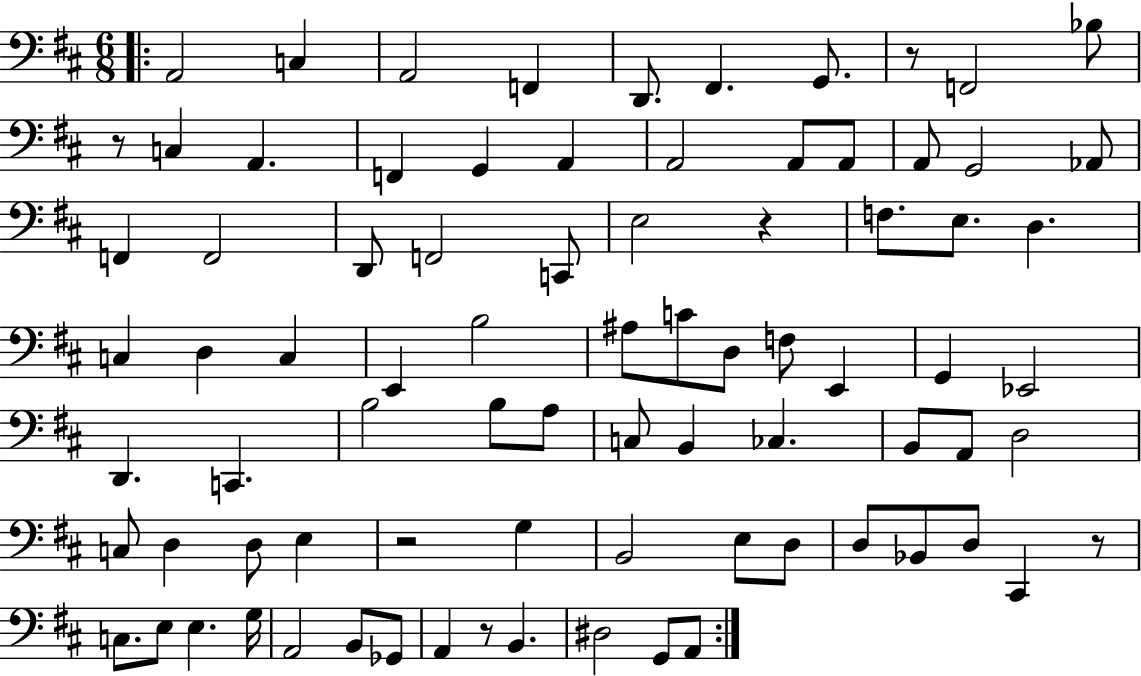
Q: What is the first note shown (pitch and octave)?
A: A2